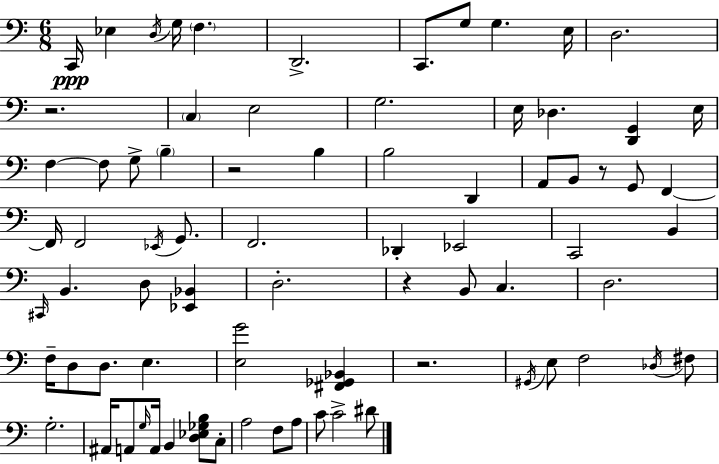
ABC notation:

X:1
T:
M:6/8
L:1/8
K:Am clef=bass
!ppp!C,,/2 _E,2 {/D,/2} G,/2 F,3 | !accent!D,,6 | C,,3/2 G, G,3 E,/2 | D,6 |
z6 | C,2 E,4 | G,6 | E,/2 _D,3 [=D,,G,,]2 E,/2 |
F,2- F, !accent!G, !tenuto!B,2 | z4 B,2 | B,4 D,,2 | A,, B,, z G,, F,,2- |
F,,/2 F,,4 {/_E,,/2} G,,3/2 | F,,6 | ._D,,2 _E,,4 | C,,4 B,,2 |
{^C,,/2} B,,3 D, [_E,,_B,,]2 | .D,6 | z2 B,, C,3 | D,6 |
!tenuto!F,/2 D, D,3/2 E,3 | [E,G]4 [^F,,_G,,_B,,]2 | z6 | {/^G,,/2} E, F,4 {/_D,/2} ^F, |
.G,6 | ^A,,/2 =A,, {G,/2} =A,,/2 B,,2 [D,_E,_G,B,] .C, | A,4 F, A, | C !accent!C4 ^D |]